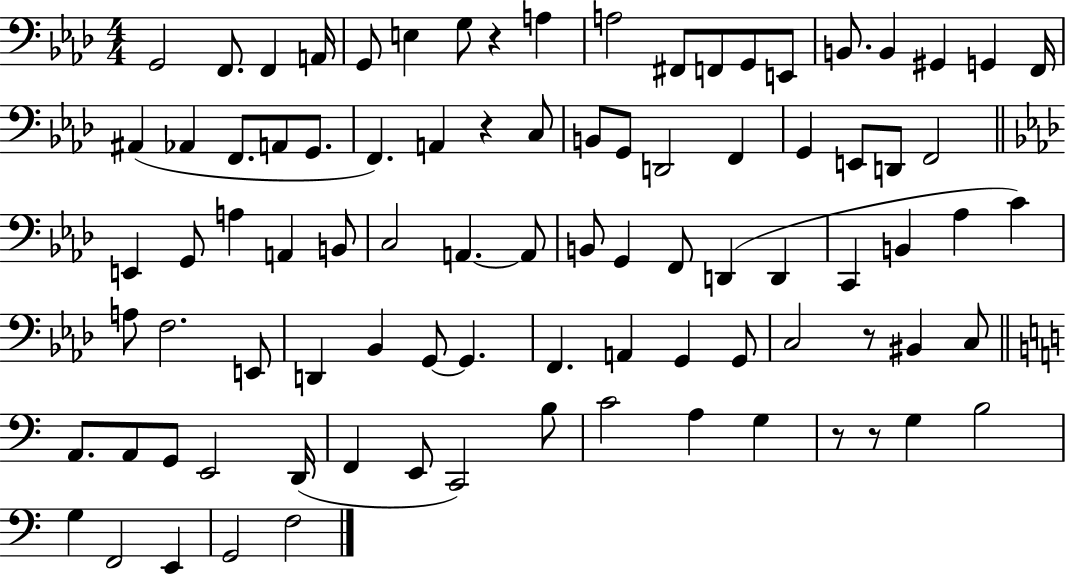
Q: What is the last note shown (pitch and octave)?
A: F3